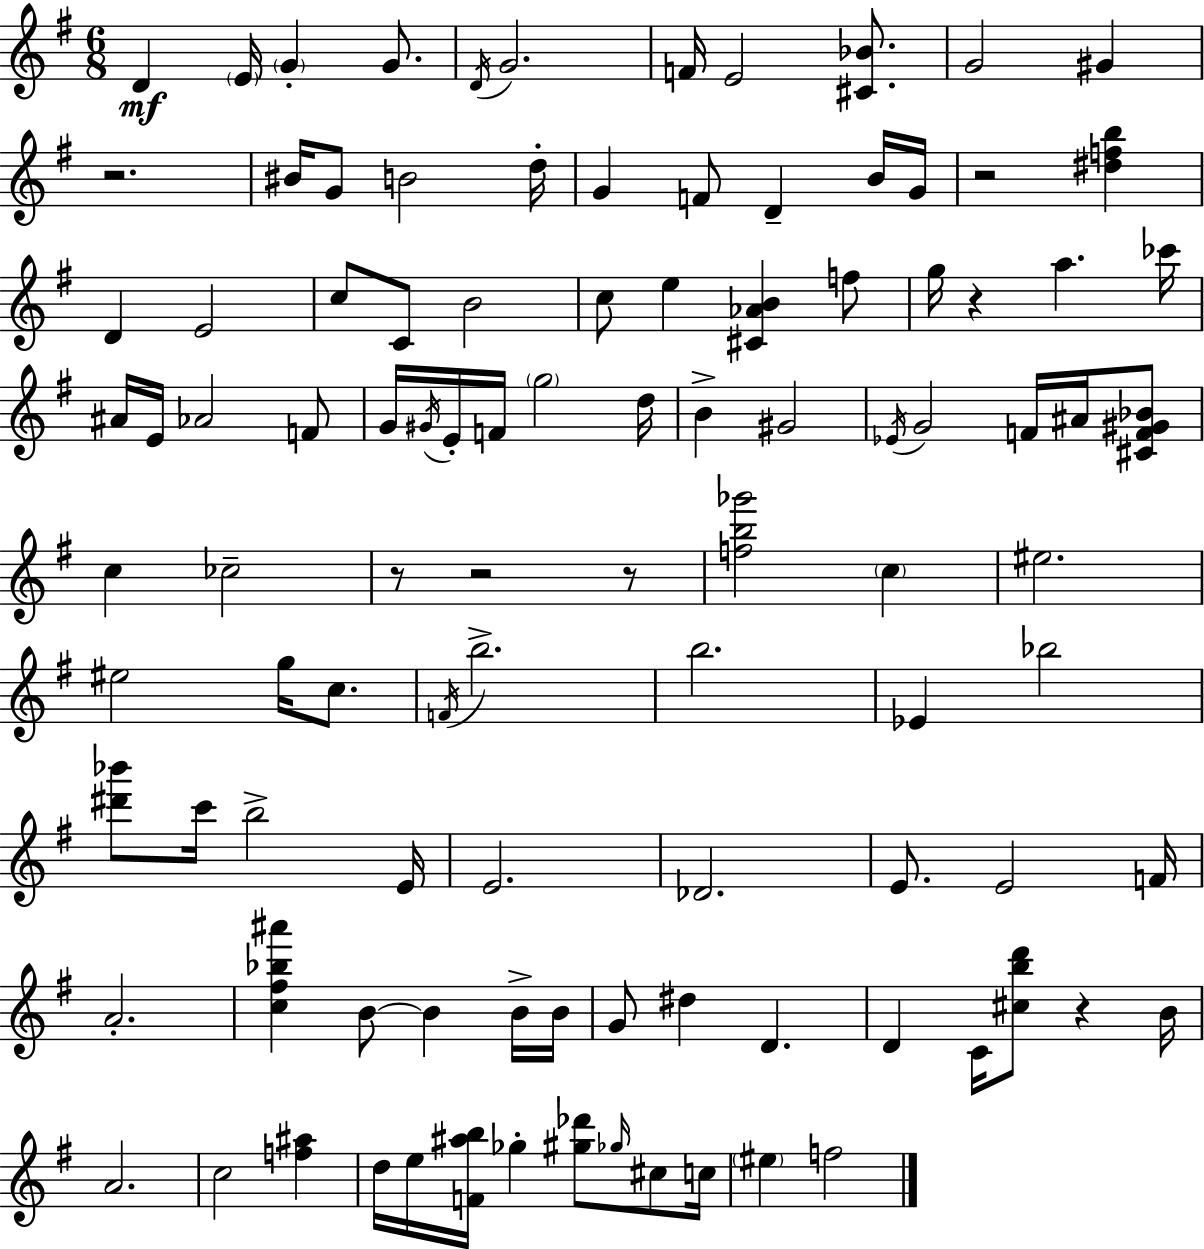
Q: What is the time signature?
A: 6/8